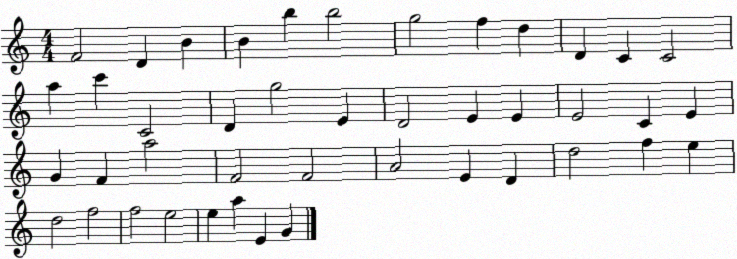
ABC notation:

X:1
T:
M:4/4
L:1/8
K:C
F4 D2 B2 | B2 b2 b4 | g4 f2 d2 | D2 C2 C4 |
a2 c'2 C4 | D2 g4 E2 | D4 E2 E2 | E4 C2 E2 |
G2 F2 a4 | F4 F4 | A4 E2 D2 | d4 f2 e2 |
d4 f4 | f4 e4 | e2 a2 E2 G2 |]